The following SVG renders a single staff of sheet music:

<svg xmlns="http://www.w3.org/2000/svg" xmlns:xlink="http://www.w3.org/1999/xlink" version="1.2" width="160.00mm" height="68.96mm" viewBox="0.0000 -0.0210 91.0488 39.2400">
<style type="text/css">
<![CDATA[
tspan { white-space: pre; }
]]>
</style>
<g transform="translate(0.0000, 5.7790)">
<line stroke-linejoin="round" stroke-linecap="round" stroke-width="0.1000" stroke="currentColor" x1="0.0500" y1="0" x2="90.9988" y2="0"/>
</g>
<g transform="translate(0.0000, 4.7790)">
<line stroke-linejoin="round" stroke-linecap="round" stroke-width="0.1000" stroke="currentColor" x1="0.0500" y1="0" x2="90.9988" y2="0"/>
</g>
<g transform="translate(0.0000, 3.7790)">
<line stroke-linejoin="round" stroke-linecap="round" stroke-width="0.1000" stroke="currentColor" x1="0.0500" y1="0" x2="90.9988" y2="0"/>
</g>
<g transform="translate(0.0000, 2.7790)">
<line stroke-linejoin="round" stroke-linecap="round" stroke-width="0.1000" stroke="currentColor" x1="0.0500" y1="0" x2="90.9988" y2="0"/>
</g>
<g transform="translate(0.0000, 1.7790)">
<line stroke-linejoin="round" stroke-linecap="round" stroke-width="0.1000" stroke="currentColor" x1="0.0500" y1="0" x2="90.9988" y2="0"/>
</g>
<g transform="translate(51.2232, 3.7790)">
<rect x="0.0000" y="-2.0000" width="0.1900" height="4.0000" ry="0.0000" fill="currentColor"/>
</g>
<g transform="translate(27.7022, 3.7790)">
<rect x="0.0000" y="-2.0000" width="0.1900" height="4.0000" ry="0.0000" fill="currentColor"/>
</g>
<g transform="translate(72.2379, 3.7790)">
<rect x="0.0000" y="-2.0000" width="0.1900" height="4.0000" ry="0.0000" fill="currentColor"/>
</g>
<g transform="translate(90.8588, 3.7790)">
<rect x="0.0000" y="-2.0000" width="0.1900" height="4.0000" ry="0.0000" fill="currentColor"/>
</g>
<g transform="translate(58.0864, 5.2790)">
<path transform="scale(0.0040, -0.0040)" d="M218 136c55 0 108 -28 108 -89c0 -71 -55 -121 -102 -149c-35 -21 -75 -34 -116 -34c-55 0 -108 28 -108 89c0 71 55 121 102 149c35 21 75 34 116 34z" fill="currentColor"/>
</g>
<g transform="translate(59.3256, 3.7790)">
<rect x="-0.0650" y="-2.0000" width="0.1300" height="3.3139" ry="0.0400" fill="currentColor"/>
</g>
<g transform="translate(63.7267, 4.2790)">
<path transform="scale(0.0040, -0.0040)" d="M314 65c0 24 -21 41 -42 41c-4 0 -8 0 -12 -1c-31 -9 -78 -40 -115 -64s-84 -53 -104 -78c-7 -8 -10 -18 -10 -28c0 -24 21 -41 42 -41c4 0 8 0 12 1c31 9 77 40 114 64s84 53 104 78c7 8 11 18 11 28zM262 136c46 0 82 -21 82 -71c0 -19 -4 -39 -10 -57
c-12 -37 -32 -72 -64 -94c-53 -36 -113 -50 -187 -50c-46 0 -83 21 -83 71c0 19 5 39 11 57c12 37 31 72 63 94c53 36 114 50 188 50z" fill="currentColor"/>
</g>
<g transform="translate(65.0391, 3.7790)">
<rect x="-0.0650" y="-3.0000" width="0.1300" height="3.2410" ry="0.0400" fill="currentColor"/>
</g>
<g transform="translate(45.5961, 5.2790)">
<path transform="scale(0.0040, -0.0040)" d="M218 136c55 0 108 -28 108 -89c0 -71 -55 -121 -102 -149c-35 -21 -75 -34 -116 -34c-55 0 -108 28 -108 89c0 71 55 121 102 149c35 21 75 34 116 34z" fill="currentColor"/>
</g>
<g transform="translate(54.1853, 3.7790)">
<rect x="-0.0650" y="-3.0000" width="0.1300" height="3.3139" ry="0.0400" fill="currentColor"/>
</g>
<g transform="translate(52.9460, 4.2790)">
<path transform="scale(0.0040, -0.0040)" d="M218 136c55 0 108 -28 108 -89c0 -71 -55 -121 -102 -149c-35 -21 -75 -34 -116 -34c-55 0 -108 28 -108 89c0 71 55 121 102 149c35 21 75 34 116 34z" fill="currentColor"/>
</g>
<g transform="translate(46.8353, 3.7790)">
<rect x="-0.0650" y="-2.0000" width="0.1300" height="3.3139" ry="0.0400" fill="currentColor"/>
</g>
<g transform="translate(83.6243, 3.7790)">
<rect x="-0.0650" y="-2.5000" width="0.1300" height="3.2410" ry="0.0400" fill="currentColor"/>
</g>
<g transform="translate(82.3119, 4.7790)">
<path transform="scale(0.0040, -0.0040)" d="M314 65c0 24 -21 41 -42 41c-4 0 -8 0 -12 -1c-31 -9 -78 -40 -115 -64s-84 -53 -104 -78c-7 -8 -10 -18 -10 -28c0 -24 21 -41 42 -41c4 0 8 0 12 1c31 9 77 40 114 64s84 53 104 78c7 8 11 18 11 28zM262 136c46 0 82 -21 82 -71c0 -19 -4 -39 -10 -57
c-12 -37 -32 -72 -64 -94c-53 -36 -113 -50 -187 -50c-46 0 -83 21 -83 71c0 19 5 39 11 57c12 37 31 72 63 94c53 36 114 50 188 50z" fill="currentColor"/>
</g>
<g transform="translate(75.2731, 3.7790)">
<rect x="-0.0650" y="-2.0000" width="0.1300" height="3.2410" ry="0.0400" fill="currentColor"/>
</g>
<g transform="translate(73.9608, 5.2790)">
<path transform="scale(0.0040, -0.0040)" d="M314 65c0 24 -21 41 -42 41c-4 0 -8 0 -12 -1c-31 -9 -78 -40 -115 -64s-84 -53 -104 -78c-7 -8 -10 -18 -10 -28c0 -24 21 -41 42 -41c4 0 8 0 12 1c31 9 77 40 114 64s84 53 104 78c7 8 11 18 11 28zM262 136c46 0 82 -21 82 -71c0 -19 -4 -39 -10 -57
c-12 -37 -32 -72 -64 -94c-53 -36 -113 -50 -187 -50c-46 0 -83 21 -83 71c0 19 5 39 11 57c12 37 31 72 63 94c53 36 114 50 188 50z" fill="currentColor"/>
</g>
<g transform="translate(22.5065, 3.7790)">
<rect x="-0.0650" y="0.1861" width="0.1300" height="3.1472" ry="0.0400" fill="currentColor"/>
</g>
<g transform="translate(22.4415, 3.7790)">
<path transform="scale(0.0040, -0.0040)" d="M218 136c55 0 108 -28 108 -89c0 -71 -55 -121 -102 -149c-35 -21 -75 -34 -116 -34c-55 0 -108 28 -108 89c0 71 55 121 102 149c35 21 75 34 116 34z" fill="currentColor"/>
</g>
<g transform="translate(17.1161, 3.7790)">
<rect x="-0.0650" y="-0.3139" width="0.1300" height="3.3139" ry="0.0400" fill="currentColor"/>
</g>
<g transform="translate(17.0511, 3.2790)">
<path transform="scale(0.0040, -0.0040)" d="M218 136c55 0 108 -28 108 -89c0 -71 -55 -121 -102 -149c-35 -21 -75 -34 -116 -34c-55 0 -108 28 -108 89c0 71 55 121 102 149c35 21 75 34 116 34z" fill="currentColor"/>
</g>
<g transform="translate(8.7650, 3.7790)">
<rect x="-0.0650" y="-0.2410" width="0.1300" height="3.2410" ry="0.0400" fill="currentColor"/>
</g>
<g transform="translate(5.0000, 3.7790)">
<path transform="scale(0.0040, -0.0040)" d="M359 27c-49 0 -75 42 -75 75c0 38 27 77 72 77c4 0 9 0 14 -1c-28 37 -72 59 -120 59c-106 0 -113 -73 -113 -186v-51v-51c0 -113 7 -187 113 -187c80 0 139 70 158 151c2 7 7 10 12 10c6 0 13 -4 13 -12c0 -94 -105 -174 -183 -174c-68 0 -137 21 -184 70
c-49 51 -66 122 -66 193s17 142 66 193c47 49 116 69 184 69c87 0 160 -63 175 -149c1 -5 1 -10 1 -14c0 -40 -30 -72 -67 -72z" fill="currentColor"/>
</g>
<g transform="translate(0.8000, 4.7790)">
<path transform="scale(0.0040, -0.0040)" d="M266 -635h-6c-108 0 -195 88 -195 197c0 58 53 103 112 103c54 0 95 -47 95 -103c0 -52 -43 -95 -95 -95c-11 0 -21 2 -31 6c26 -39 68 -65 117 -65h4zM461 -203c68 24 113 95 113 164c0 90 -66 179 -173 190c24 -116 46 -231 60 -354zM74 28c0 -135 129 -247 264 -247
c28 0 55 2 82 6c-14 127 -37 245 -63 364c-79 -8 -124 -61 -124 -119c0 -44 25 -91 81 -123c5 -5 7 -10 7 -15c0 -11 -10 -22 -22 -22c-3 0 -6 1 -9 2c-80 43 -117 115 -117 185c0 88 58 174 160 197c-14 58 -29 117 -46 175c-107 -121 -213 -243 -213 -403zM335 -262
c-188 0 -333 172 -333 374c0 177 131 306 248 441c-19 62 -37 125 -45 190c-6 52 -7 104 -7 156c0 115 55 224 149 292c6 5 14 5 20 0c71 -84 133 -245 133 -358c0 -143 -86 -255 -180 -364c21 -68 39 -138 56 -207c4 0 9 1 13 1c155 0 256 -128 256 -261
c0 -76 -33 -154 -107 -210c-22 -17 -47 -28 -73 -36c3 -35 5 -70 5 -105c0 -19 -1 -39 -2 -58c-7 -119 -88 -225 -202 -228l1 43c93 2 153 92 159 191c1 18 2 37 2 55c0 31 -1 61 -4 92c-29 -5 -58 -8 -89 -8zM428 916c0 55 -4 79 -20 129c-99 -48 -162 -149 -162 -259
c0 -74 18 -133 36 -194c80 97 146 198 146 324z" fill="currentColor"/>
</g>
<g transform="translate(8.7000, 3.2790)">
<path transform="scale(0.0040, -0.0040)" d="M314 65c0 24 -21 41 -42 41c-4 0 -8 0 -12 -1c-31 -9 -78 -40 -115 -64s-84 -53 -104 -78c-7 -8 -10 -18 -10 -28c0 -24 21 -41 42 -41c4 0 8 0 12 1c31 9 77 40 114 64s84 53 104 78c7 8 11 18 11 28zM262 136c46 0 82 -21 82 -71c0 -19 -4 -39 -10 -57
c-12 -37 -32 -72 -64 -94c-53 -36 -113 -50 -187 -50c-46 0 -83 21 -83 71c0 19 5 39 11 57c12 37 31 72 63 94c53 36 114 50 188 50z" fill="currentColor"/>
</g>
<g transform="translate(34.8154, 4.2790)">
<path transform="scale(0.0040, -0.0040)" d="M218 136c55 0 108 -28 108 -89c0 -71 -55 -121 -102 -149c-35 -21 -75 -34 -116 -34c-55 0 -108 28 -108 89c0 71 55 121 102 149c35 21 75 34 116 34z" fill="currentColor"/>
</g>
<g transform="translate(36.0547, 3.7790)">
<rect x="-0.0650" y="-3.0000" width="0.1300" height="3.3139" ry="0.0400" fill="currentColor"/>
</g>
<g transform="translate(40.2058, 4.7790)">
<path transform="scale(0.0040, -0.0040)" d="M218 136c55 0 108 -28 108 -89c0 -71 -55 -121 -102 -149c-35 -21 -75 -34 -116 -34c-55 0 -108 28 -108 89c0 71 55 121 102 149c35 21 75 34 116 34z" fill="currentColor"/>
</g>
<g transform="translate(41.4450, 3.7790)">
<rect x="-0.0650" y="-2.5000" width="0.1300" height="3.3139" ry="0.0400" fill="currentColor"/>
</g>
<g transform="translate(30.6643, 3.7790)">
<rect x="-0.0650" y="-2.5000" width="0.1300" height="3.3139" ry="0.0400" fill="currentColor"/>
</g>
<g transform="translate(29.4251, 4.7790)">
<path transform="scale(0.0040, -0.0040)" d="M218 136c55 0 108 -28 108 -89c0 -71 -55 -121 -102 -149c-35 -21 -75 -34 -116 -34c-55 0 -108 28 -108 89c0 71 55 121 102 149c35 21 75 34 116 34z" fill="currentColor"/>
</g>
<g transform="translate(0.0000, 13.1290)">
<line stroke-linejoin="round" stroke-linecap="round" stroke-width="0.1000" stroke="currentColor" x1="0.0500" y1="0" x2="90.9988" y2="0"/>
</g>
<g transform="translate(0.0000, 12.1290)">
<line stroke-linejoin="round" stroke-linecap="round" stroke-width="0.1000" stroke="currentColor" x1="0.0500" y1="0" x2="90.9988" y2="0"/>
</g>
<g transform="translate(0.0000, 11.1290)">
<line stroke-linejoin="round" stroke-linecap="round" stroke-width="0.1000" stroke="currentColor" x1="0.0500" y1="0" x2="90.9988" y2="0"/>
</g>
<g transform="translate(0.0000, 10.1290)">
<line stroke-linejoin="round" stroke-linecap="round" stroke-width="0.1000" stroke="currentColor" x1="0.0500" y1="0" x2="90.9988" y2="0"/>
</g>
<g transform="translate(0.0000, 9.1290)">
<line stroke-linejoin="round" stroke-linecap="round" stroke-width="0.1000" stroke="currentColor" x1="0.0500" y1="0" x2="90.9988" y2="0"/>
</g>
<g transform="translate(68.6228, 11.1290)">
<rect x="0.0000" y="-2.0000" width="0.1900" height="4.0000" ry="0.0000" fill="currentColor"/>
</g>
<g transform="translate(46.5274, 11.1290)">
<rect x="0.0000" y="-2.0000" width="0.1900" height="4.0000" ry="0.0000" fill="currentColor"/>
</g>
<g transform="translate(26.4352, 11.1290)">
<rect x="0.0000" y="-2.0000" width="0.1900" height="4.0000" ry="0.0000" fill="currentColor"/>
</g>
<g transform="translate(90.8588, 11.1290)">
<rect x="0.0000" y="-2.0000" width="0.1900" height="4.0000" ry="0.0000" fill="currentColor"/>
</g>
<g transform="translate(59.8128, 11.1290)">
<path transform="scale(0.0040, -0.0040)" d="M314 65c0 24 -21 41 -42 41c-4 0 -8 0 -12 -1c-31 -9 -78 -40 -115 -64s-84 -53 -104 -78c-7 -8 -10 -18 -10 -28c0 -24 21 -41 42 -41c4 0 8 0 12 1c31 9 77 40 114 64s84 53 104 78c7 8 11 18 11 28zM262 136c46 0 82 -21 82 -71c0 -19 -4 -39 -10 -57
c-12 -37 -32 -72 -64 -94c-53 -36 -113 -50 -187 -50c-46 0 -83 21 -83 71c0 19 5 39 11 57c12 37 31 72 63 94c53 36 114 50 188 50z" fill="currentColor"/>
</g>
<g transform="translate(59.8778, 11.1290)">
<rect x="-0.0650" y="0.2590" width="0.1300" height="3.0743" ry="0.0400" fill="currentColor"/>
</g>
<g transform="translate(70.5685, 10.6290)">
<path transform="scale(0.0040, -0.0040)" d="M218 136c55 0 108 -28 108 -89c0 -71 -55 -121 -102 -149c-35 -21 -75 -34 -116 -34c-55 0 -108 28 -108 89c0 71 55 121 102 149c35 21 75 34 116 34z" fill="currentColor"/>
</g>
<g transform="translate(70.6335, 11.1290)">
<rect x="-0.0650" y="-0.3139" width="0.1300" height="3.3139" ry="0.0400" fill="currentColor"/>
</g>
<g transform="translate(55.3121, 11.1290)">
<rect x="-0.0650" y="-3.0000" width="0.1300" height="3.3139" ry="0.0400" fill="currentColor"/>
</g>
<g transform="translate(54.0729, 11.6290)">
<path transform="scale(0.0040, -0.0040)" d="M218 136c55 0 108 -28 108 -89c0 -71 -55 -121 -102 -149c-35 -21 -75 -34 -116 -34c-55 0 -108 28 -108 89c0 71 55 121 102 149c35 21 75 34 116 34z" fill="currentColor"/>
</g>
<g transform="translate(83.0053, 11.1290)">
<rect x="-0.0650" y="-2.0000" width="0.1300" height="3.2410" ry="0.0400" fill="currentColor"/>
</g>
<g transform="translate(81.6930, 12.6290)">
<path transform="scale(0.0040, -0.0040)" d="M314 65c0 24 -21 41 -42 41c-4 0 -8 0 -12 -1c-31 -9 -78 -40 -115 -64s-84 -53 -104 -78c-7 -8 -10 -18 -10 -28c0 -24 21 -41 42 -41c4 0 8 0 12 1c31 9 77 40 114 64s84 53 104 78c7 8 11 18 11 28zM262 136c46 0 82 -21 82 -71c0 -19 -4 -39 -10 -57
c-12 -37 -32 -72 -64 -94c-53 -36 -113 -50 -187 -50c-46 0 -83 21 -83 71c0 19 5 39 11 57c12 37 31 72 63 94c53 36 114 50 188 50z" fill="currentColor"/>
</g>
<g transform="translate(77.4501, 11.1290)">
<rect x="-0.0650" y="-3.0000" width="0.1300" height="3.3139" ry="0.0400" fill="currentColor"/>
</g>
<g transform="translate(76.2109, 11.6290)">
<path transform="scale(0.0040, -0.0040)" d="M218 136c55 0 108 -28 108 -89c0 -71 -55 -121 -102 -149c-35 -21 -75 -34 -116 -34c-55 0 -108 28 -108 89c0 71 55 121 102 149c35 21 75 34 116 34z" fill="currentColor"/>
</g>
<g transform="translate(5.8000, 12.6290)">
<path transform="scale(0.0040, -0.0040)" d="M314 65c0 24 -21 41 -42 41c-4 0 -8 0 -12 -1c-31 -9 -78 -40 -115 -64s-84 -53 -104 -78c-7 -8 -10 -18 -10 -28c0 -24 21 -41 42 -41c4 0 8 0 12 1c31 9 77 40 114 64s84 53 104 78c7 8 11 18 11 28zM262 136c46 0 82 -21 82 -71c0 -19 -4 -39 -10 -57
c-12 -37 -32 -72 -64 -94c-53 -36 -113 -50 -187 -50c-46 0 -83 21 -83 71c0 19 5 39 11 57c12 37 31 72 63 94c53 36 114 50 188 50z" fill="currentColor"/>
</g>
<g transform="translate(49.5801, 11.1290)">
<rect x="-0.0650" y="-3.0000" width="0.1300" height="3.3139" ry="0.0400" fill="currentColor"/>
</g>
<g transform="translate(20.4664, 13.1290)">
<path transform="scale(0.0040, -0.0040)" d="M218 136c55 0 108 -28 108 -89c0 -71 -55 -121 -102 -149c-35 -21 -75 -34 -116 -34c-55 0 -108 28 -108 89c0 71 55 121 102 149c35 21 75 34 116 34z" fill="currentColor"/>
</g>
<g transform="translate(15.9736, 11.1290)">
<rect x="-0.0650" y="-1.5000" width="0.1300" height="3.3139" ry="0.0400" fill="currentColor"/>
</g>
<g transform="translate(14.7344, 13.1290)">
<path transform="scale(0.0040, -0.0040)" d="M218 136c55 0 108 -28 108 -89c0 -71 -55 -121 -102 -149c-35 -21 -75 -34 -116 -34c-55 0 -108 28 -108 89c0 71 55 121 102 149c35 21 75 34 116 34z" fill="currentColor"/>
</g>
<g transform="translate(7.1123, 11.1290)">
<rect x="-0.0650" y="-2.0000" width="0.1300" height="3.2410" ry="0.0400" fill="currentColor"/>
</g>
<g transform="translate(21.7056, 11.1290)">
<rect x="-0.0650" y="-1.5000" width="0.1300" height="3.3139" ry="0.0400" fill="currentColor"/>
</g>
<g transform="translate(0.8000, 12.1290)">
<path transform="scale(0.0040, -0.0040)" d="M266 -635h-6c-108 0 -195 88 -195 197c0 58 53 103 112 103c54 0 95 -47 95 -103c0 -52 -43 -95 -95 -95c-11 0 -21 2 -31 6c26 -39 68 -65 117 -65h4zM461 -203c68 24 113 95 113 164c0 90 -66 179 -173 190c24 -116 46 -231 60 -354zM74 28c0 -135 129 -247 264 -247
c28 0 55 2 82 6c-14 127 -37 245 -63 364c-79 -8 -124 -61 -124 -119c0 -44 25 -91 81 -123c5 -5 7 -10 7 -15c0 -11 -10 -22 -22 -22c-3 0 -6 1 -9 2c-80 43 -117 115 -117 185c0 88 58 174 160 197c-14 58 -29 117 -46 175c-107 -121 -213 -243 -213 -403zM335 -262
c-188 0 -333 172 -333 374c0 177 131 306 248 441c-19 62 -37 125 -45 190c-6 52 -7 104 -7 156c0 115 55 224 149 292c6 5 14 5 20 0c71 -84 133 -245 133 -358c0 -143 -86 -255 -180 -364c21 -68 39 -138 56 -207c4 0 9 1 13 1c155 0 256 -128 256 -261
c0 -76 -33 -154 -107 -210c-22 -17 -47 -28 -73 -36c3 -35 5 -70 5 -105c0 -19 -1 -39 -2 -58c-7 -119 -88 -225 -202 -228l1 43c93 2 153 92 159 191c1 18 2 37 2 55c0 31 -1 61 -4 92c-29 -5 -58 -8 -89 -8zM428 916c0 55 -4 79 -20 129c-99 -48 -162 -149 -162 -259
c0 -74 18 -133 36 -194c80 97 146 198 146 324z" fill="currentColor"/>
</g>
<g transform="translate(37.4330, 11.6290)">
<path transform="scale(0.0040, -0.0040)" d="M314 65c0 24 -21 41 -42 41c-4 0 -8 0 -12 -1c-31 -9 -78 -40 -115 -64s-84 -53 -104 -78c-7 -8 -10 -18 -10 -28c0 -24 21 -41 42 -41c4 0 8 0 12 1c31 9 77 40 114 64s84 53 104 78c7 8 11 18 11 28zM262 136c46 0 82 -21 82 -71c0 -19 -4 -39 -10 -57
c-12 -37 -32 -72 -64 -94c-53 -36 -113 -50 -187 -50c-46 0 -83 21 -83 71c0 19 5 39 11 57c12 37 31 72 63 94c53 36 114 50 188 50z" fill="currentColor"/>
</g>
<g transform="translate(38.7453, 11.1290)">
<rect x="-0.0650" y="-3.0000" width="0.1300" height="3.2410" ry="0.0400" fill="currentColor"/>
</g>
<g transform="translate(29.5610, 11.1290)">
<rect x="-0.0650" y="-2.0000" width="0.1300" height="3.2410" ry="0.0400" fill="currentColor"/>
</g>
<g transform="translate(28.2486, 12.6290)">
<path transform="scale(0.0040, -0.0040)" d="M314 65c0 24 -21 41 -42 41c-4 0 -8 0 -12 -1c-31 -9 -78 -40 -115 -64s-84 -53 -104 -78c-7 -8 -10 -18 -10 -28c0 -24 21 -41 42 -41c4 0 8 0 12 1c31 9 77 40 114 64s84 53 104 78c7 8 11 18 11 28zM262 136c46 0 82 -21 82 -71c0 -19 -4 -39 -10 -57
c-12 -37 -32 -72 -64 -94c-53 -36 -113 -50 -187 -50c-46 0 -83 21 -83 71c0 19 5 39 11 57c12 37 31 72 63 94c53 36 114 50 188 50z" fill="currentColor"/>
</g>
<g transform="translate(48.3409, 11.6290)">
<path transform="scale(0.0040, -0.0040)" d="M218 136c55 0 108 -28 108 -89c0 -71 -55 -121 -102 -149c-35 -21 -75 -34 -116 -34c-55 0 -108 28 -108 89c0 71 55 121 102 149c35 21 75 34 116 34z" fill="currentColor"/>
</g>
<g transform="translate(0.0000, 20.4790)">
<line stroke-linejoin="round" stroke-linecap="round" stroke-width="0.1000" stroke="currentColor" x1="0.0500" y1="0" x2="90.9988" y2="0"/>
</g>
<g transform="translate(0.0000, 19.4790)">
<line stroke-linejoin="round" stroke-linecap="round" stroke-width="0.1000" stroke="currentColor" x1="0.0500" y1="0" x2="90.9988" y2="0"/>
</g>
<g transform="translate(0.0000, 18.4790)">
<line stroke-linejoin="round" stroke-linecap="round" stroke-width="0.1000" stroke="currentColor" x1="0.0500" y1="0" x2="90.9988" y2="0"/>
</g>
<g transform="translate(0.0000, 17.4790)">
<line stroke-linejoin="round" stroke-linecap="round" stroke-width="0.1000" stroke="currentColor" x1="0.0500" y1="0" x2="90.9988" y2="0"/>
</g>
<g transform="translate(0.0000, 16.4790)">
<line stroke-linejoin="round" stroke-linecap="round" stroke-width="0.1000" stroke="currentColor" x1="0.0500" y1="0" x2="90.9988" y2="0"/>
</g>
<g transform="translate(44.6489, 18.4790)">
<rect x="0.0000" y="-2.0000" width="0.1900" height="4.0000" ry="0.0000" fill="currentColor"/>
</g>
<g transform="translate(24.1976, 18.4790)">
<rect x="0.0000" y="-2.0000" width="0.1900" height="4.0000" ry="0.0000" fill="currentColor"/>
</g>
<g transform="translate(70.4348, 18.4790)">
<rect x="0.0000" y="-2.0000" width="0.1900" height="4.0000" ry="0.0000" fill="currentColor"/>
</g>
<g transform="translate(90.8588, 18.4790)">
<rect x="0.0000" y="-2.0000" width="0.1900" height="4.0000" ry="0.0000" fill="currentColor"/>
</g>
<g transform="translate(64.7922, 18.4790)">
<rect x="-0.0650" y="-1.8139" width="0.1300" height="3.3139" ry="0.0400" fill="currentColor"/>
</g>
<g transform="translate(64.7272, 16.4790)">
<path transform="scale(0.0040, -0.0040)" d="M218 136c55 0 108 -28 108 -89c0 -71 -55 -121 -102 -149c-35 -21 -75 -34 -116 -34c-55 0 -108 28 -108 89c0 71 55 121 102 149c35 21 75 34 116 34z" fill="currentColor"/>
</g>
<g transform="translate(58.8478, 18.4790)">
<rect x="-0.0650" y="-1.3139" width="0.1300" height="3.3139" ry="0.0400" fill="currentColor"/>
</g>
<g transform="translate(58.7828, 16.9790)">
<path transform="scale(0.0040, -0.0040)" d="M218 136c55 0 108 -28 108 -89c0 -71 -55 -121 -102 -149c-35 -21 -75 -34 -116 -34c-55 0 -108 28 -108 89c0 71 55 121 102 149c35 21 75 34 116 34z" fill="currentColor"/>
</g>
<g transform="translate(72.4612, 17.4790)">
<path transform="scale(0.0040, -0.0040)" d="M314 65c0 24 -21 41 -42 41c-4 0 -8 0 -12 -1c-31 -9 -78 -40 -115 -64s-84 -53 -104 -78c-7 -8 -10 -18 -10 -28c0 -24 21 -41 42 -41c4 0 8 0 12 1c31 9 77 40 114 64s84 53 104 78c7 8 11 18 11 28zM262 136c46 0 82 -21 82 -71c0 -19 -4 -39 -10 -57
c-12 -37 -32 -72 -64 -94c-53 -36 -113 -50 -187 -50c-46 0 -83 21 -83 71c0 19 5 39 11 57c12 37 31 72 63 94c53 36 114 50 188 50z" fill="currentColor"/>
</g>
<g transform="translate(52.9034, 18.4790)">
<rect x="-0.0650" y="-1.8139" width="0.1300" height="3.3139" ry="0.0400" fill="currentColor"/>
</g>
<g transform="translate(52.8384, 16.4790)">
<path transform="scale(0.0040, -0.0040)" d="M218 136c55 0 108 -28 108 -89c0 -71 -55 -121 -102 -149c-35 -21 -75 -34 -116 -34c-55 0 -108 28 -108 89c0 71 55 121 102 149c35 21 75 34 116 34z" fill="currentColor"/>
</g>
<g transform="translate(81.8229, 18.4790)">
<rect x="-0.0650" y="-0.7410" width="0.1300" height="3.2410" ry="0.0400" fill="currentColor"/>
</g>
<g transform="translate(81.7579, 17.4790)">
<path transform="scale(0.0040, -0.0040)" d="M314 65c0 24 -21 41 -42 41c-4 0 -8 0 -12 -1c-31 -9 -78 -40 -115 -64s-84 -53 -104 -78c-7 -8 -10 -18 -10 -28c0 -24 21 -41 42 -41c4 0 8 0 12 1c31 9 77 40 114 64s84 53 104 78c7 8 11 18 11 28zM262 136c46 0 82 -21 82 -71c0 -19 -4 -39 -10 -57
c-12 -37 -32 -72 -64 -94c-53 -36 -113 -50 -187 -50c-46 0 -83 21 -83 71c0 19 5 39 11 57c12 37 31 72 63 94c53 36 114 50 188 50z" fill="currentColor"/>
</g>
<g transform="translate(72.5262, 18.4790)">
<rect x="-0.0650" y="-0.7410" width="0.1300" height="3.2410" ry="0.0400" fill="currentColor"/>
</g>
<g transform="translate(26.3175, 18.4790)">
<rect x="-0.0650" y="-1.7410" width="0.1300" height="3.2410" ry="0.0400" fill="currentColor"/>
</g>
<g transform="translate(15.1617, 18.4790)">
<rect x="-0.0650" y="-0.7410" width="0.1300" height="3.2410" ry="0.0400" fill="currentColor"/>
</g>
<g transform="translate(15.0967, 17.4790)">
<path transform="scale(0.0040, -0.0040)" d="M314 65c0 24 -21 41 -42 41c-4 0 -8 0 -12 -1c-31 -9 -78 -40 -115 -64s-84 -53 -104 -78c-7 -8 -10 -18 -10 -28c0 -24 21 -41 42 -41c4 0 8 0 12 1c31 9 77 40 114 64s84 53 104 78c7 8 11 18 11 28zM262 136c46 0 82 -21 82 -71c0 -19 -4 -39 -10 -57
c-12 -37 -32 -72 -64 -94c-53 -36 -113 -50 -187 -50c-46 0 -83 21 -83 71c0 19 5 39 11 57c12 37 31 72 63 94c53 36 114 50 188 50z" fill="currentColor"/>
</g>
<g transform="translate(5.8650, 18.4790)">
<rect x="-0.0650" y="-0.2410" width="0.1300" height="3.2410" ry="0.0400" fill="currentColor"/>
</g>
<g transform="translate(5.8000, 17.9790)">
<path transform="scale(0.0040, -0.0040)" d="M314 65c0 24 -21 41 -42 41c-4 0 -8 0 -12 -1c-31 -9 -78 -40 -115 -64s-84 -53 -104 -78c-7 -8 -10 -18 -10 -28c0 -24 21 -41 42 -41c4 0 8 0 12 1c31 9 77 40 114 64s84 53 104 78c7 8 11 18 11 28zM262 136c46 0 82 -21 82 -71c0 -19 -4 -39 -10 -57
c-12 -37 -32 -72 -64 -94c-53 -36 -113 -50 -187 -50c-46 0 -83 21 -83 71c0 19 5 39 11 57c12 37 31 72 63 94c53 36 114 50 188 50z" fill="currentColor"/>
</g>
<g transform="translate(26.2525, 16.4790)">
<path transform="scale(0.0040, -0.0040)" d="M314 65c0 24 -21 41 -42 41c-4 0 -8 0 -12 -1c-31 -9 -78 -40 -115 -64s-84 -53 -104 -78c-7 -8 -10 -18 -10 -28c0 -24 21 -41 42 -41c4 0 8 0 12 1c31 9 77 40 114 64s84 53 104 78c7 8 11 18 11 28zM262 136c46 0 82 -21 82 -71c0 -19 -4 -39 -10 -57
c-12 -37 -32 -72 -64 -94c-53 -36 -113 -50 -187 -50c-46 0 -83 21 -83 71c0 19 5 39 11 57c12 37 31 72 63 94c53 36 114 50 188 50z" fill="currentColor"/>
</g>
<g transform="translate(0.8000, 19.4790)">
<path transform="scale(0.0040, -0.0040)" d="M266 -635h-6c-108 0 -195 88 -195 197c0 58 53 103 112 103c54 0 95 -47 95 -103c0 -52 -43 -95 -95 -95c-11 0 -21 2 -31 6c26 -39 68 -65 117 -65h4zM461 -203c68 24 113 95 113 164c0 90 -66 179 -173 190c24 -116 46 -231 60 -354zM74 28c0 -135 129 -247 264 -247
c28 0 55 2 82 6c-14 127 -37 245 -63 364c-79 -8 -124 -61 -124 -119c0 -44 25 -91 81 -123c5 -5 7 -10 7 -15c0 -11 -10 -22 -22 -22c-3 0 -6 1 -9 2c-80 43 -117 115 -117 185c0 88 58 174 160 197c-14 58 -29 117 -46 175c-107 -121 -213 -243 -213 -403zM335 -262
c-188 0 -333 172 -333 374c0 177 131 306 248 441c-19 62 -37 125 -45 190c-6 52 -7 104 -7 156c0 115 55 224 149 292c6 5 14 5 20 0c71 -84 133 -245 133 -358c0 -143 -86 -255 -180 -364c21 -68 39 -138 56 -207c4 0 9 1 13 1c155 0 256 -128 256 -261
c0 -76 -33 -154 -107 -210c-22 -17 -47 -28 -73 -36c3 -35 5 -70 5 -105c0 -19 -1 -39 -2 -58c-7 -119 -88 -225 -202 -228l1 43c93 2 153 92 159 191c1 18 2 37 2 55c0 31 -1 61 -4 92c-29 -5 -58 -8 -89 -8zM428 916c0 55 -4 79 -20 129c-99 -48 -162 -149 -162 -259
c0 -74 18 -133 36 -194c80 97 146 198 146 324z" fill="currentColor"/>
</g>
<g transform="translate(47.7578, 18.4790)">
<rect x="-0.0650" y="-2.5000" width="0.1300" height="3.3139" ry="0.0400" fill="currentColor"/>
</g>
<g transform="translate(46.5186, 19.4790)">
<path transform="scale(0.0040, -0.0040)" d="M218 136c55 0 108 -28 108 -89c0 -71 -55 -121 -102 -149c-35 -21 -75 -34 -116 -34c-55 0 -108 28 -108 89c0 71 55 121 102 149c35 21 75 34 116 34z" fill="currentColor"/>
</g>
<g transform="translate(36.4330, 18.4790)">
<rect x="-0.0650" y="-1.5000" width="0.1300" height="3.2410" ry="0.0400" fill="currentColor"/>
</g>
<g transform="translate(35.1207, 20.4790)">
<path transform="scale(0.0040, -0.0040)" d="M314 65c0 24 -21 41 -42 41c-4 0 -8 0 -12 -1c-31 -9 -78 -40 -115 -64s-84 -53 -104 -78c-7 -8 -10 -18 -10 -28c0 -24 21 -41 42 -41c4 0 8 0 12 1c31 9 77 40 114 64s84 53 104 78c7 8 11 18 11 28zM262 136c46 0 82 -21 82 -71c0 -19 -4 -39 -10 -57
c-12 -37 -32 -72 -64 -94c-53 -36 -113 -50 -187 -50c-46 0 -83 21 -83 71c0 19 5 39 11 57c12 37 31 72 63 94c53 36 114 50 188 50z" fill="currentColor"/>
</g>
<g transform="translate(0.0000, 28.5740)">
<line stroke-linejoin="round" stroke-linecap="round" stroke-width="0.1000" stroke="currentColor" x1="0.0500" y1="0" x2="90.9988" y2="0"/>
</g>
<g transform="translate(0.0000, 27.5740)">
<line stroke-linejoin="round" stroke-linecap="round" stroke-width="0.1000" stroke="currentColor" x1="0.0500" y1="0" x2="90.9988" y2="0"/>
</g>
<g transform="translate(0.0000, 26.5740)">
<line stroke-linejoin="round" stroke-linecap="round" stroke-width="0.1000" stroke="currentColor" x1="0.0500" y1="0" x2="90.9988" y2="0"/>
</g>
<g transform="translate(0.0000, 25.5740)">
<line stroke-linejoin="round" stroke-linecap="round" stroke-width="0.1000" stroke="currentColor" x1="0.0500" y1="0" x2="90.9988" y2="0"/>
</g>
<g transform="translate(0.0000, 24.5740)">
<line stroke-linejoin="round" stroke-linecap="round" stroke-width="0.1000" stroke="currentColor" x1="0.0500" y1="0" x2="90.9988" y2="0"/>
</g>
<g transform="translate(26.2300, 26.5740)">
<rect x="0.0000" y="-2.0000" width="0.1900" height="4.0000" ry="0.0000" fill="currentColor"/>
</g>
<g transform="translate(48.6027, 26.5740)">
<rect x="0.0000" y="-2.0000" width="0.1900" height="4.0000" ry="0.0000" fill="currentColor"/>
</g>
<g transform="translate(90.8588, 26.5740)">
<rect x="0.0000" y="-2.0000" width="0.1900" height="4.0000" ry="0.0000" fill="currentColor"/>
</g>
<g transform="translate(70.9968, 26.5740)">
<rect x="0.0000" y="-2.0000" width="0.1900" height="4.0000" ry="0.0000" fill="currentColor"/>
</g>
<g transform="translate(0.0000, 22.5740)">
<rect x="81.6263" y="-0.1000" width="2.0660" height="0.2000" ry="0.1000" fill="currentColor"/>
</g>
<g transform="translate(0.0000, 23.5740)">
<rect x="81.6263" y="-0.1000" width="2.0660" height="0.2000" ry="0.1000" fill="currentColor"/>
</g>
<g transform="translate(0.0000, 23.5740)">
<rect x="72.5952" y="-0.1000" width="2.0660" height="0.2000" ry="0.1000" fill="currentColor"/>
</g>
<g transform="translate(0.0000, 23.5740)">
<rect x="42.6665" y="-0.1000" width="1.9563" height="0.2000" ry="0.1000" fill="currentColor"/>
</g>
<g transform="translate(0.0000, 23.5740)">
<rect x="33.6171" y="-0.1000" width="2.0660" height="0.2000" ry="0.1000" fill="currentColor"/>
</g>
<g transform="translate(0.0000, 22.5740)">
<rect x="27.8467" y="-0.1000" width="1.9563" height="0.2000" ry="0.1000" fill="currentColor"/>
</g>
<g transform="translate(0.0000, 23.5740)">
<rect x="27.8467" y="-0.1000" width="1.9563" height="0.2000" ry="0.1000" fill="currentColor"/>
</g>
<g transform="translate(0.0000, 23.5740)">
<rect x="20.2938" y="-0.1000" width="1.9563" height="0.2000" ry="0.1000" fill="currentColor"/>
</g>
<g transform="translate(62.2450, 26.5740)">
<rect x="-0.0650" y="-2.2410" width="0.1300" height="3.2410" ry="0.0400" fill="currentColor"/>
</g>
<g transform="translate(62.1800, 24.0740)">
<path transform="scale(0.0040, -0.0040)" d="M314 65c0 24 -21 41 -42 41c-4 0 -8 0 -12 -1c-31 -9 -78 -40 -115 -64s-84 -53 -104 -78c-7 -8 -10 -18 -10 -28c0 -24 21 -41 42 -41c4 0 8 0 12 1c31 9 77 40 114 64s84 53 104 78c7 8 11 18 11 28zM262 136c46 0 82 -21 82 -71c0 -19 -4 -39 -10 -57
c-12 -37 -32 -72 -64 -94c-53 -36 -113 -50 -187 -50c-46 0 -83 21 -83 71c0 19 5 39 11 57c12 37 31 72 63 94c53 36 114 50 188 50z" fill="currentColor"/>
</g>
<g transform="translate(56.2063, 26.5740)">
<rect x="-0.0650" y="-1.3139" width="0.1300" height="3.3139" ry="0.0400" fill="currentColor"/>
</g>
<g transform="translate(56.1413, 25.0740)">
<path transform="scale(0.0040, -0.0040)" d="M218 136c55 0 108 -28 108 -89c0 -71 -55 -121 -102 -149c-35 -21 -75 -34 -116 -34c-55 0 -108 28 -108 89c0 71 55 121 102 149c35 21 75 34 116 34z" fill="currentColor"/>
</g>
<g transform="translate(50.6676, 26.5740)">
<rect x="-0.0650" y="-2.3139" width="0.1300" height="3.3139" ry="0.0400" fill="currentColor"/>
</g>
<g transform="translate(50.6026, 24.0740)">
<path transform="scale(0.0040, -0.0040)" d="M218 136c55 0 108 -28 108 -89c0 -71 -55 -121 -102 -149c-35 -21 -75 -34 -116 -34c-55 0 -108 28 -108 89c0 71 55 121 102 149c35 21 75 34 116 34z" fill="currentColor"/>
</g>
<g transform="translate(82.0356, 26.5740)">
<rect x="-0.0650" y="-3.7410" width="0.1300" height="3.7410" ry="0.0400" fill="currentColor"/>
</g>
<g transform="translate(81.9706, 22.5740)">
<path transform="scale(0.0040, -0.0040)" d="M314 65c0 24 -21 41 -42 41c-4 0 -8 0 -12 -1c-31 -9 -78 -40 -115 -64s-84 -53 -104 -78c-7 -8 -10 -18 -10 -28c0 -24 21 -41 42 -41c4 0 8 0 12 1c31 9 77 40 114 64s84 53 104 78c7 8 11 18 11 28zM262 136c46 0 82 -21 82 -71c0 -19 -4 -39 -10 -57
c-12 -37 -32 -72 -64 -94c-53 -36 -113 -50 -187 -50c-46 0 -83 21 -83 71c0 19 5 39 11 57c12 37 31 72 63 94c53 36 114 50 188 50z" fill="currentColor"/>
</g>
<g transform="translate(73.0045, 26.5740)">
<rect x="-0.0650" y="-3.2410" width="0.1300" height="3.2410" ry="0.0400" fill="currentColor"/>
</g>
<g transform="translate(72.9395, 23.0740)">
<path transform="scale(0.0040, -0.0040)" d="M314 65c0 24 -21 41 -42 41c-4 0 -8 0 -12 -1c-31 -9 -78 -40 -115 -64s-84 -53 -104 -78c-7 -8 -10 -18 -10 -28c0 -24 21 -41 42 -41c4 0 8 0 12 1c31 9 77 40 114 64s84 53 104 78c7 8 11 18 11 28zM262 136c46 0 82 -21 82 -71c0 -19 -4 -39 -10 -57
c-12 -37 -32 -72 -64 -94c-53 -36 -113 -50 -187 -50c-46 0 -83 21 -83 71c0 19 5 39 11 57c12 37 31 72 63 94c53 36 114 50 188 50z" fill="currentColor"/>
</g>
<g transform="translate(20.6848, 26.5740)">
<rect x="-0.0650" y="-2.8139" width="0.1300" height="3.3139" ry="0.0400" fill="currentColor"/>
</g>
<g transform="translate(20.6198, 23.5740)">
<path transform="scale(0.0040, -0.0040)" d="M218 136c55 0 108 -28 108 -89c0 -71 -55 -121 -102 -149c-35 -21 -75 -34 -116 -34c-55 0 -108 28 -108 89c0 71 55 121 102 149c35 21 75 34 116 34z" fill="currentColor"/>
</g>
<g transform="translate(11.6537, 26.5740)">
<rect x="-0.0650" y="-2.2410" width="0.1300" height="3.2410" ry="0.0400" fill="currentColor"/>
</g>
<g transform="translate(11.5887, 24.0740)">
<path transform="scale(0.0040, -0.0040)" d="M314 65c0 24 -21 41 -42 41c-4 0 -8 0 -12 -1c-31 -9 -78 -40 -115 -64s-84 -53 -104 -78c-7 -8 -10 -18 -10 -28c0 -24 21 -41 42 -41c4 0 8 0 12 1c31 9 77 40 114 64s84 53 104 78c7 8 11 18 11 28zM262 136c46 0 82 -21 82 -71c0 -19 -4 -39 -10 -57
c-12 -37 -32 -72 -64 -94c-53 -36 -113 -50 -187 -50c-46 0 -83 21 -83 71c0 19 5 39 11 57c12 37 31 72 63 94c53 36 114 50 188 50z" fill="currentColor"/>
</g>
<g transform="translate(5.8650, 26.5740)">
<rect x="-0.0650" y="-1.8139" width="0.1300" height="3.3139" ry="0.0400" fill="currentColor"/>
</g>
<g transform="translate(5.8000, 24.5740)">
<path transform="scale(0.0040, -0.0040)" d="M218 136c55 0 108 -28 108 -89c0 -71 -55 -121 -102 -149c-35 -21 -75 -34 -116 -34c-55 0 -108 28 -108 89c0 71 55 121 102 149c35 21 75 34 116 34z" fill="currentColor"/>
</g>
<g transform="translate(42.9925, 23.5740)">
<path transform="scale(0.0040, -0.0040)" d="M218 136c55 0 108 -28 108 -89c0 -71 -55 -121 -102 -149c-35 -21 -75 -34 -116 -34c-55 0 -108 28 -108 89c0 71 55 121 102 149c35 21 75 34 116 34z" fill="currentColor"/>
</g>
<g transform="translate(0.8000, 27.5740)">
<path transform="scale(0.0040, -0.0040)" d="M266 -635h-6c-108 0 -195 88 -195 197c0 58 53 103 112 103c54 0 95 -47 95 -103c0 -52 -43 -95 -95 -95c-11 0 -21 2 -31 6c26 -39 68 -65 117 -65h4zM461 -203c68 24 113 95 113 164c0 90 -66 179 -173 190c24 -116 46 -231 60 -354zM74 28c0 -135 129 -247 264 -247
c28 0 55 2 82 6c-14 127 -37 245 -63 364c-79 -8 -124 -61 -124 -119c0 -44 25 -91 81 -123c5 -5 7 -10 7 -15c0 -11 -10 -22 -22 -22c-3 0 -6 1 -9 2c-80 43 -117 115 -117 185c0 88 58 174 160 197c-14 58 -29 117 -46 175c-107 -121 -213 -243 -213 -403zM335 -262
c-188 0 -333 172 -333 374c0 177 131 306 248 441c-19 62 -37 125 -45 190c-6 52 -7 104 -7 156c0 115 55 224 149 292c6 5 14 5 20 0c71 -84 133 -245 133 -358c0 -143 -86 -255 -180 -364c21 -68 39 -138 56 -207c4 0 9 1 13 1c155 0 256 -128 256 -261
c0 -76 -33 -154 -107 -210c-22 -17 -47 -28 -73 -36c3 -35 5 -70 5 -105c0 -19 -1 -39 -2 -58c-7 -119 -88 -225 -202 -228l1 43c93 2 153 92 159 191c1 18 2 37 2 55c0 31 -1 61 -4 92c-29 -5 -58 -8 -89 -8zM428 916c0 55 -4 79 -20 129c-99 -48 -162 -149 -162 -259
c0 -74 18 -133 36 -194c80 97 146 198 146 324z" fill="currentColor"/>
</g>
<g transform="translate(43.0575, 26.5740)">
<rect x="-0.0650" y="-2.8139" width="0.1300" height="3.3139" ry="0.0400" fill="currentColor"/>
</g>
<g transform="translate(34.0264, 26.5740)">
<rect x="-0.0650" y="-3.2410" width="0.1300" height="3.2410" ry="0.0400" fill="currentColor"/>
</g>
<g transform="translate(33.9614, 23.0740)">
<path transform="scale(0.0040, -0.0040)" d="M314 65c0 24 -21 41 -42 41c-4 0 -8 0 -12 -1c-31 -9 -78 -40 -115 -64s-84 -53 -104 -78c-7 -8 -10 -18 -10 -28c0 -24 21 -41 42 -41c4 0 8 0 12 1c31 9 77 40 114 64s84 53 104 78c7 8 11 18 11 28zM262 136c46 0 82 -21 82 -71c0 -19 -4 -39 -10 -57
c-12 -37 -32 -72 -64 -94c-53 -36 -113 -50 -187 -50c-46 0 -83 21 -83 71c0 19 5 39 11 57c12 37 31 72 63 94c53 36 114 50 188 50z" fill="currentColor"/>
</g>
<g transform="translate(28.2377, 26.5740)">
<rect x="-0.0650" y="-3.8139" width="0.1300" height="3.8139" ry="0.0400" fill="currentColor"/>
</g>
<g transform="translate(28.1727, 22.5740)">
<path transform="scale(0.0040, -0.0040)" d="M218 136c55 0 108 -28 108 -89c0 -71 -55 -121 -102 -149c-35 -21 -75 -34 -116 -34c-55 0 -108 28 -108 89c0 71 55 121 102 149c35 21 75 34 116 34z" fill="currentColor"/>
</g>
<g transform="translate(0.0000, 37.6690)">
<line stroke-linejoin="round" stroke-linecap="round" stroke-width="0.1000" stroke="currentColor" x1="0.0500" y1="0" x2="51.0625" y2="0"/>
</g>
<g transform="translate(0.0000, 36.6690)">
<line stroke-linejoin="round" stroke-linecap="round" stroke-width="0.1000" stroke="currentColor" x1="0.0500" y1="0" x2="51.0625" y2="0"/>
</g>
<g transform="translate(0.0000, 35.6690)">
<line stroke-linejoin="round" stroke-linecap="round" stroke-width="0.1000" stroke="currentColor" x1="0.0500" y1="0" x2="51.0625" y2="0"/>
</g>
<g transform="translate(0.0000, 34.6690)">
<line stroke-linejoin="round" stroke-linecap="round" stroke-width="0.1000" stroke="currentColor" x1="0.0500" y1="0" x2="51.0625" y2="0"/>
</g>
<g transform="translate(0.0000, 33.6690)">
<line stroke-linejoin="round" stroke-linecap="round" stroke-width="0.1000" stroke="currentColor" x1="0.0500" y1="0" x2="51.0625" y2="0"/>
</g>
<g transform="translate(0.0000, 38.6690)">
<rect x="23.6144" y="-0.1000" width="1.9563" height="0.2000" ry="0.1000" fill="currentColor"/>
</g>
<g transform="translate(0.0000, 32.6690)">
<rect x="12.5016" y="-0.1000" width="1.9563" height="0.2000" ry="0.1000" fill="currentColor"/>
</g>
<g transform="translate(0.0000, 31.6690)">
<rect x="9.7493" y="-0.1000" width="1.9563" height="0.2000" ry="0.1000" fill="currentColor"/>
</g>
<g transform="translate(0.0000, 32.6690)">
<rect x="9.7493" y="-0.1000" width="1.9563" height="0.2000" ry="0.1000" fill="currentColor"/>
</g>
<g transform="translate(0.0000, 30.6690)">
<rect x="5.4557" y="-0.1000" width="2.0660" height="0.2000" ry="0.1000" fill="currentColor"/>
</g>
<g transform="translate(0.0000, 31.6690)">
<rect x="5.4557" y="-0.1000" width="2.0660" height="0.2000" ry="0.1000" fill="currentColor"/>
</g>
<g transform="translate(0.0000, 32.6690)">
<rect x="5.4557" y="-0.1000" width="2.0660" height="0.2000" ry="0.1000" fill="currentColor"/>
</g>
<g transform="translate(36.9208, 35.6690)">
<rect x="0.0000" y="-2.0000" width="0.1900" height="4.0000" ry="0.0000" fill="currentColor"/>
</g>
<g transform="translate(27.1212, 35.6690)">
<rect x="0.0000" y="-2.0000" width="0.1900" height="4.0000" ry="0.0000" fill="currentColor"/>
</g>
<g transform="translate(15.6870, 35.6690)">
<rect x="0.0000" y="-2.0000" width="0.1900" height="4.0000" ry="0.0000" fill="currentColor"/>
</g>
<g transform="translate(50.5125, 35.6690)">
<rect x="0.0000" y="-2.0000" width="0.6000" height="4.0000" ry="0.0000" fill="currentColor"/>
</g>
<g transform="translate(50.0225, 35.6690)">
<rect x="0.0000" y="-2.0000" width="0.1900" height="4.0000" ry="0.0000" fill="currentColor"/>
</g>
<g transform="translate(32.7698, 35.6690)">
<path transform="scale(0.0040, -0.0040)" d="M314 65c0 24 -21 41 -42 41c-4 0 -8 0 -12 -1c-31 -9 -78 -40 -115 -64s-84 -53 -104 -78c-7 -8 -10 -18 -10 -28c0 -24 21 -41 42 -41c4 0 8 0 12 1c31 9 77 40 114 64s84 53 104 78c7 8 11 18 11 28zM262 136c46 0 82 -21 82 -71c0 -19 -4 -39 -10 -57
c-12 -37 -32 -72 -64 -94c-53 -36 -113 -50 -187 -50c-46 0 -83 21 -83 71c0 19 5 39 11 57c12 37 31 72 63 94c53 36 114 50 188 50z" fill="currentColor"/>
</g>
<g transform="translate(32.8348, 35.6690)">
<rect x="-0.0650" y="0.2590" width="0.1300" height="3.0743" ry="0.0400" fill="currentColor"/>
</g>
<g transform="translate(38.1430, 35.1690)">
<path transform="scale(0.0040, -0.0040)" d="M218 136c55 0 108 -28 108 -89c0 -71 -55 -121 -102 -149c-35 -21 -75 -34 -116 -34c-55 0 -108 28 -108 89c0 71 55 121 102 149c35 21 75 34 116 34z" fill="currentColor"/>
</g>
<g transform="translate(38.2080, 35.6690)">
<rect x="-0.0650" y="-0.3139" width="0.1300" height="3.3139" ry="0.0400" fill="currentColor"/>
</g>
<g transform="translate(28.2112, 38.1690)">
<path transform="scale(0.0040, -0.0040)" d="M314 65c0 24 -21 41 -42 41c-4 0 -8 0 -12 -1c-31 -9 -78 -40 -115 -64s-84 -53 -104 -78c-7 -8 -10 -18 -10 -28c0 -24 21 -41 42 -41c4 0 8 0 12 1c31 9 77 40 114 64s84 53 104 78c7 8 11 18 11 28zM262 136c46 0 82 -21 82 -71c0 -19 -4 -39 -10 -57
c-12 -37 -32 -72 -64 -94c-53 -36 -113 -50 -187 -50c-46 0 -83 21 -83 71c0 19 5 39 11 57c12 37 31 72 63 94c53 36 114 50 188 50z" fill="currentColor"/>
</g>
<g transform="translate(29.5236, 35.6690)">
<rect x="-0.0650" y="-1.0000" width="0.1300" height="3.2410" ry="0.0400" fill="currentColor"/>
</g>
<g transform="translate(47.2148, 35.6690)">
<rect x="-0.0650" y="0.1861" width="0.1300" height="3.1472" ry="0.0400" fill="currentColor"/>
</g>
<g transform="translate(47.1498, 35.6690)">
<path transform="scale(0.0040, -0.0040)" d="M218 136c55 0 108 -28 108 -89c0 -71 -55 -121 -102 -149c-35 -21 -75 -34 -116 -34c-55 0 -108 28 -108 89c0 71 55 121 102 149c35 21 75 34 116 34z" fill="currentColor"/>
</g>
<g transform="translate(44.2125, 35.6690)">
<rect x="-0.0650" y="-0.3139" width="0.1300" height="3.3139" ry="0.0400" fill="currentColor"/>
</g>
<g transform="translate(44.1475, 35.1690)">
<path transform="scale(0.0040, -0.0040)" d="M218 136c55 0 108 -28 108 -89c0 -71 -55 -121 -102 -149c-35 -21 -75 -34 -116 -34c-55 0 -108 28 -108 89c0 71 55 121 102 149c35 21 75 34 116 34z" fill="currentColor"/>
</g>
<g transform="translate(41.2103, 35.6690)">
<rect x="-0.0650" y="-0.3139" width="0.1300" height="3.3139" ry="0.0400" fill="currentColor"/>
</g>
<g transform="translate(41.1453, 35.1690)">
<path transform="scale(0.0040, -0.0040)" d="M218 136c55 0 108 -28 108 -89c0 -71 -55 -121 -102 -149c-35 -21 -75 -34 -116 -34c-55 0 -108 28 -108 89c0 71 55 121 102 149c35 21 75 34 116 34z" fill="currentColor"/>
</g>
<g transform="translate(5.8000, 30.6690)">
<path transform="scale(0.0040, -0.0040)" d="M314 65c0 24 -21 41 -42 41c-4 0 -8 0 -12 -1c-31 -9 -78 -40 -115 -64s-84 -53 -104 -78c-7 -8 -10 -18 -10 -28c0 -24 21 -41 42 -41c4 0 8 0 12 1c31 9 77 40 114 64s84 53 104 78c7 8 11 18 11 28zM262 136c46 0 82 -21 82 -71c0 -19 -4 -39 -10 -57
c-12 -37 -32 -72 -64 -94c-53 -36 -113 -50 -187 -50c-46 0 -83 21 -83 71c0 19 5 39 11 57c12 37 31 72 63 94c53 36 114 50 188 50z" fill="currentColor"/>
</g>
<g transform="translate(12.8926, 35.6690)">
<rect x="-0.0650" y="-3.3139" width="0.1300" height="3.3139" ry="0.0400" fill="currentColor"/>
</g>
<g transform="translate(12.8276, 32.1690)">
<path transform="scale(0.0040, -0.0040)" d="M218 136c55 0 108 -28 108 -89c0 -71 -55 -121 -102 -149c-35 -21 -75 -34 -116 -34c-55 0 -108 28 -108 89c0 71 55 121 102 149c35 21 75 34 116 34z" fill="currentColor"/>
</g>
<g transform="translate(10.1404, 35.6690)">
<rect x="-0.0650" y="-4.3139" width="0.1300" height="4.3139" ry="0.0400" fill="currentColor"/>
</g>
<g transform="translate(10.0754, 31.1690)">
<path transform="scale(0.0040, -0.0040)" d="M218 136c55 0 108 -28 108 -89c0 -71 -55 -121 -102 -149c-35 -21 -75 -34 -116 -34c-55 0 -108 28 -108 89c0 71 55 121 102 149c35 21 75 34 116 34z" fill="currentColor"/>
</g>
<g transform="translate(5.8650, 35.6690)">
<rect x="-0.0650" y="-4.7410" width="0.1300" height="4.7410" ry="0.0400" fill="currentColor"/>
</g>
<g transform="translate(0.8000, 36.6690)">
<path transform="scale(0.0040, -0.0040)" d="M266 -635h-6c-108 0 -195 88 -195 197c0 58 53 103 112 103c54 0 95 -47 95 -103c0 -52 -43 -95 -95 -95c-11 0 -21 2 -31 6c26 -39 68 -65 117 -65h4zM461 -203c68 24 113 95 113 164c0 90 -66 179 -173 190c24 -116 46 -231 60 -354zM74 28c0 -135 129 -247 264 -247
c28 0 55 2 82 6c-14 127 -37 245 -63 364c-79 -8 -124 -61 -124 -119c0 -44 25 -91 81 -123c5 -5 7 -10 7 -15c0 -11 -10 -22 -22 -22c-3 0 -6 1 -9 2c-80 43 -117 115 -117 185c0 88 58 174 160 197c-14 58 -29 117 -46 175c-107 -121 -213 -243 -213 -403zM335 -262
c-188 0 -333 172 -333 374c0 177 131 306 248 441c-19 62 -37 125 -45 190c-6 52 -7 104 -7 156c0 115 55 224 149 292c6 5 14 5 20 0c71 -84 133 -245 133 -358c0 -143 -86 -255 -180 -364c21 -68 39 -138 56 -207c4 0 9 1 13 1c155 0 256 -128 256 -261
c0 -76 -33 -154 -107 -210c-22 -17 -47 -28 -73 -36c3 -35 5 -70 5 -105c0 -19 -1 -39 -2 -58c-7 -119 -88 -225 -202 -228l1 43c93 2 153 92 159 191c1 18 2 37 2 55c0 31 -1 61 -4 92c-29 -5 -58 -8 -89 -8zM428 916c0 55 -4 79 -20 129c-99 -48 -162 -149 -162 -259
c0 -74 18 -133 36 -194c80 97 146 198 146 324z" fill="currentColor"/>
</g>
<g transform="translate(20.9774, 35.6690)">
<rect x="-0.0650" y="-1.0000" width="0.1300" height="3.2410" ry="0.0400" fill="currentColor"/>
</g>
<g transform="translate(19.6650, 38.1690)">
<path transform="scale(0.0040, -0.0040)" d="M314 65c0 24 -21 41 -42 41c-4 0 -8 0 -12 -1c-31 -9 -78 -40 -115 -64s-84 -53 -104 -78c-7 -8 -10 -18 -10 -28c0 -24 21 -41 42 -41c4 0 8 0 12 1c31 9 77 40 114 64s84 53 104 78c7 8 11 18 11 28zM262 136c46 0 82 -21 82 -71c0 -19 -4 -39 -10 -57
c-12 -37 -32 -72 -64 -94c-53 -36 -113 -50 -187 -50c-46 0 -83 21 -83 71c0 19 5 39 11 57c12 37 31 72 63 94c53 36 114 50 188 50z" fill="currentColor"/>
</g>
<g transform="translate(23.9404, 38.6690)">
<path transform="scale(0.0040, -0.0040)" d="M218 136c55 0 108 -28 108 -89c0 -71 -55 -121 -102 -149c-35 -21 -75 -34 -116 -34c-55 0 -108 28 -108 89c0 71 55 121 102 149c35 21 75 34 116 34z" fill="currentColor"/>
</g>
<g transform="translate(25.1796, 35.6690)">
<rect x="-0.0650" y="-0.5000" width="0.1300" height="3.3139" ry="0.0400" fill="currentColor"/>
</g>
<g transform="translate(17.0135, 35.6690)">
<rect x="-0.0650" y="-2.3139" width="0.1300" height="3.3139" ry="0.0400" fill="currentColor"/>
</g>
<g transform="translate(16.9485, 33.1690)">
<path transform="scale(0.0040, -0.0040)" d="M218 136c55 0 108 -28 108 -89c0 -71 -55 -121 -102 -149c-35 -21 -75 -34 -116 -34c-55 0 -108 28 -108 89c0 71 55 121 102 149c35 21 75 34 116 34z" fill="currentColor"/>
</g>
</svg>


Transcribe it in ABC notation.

X:1
T:
M:C
L:1/8
K:C
c4 c2 B2 | G2 A2 G2 F2 | A2 F2 A4 | F4 G4 |
F4 E2 E2 | F4 A4 | A2 A2 B4 | c2 A2 F4 |
c4 d4 | f4 E4 | G2 f2 e2 f2 | d4 d4 |
f2 g4 a2 | c'2 b4 a2 | g2 e2 g4 | b4 c'4 |
e'4 d'2 b2 | g2 D4 C2 | D4 B4 | c2 c2 c2 B2 |]